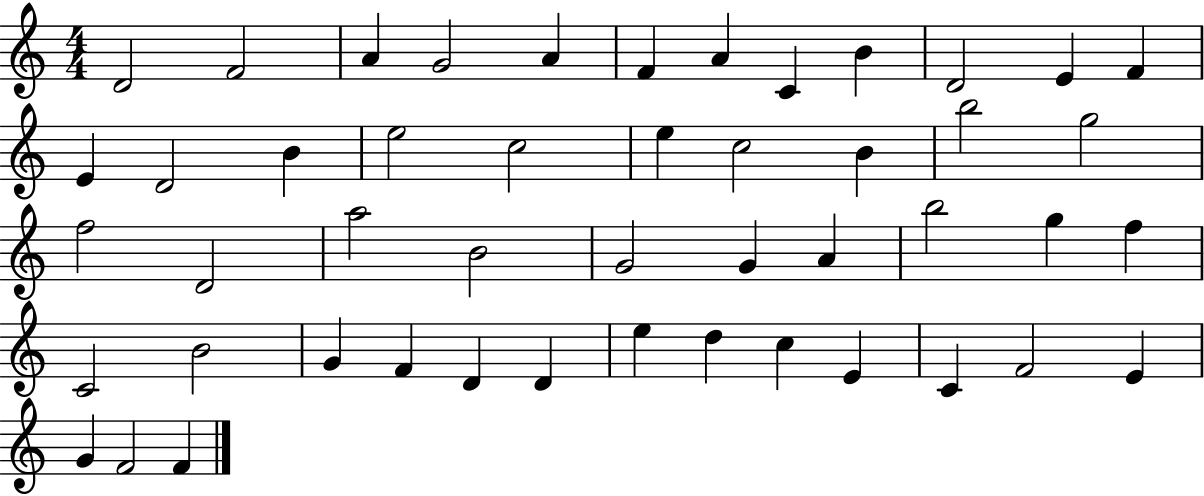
D4/h F4/h A4/q G4/h A4/q F4/q A4/q C4/q B4/q D4/h E4/q F4/q E4/q D4/h B4/q E5/h C5/h E5/q C5/h B4/q B5/h G5/h F5/h D4/h A5/h B4/h G4/h G4/q A4/q B5/h G5/q F5/q C4/h B4/h G4/q F4/q D4/q D4/q E5/q D5/q C5/q E4/q C4/q F4/h E4/q G4/q F4/h F4/q